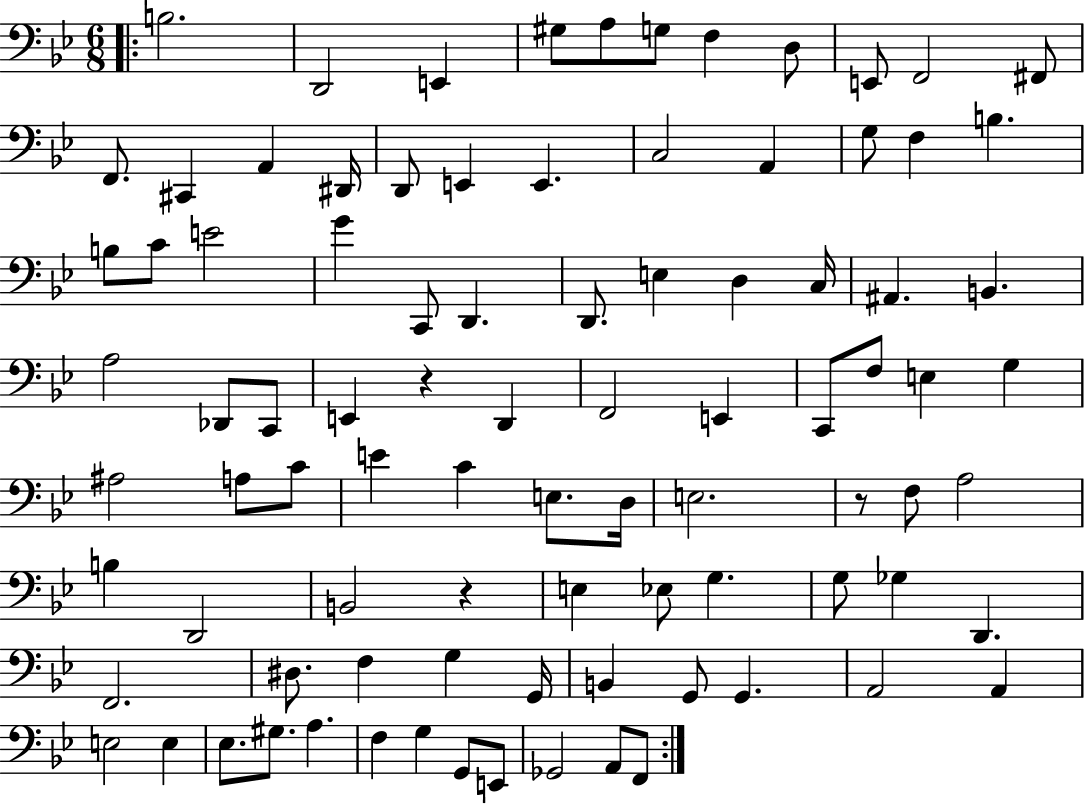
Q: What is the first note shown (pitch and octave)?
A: B3